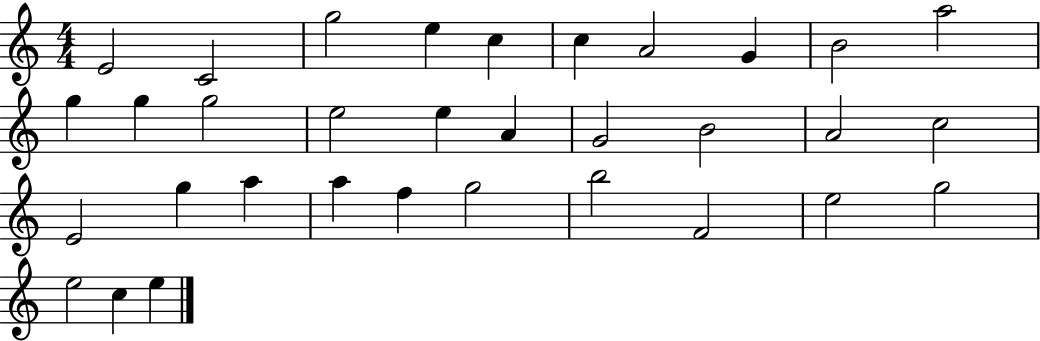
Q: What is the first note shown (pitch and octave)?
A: E4